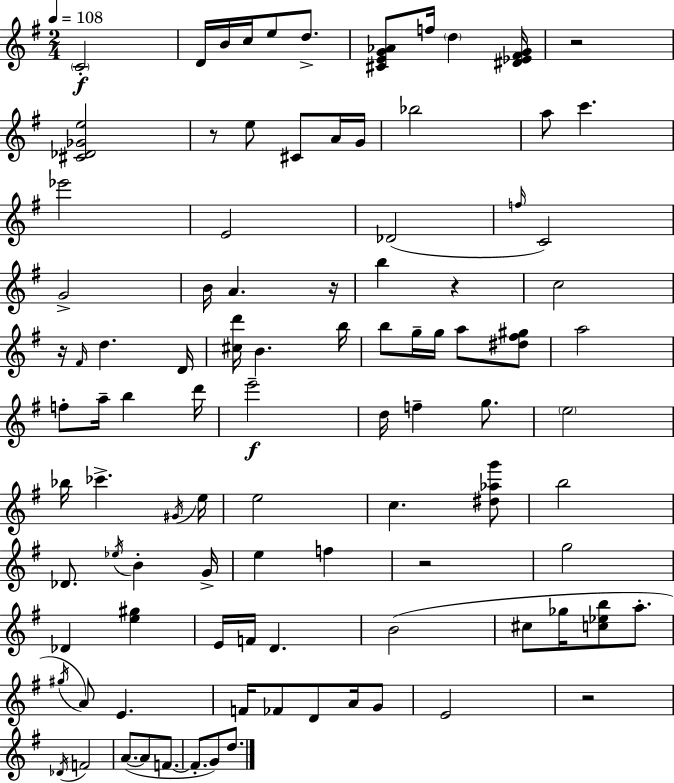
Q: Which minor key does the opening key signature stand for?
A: E minor